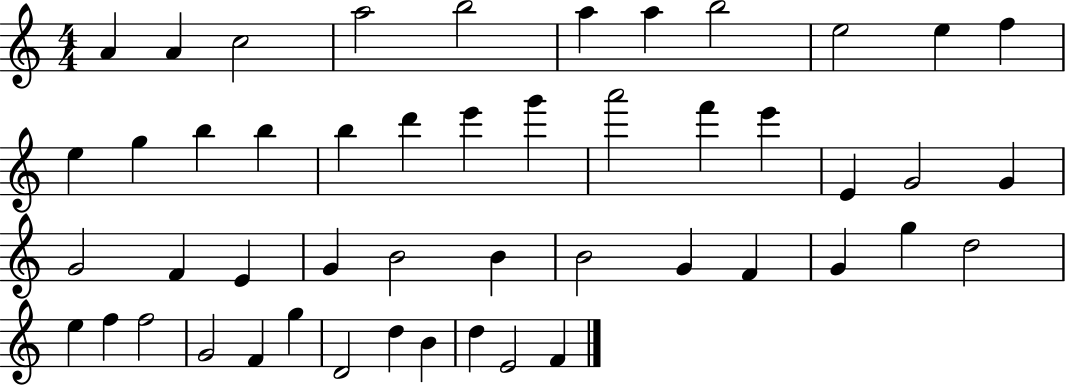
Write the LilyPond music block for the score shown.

{
  \clef treble
  \numericTimeSignature
  \time 4/4
  \key c \major
  a'4 a'4 c''2 | a''2 b''2 | a''4 a''4 b''2 | e''2 e''4 f''4 | \break e''4 g''4 b''4 b''4 | b''4 d'''4 e'''4 g'''4 | a'''2 f'''4 e'''4 | e'4 g'2 g'4 | \break g'2 f'4 e'4 | g'4 b'2 b'4 | b'2 g'4 f'4 | g'4 g''4 d''2 | \break e''4 f''4 f''2 | g'2 f'4 g''4 | d'2 d''4 b'4 | d''4 e'2 f'4 | \break \bar "|."
}